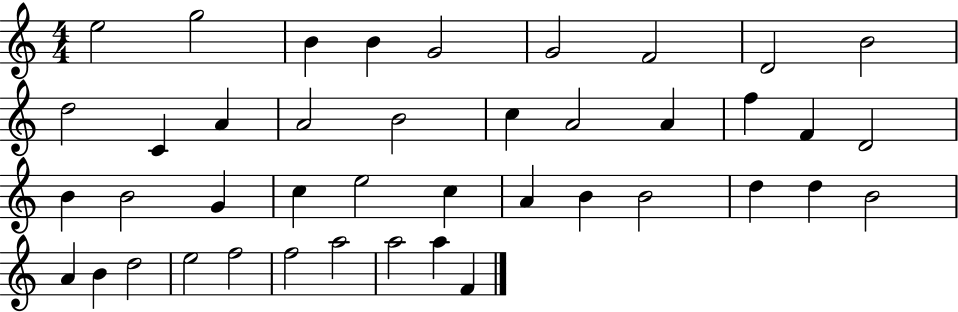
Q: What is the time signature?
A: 4/4